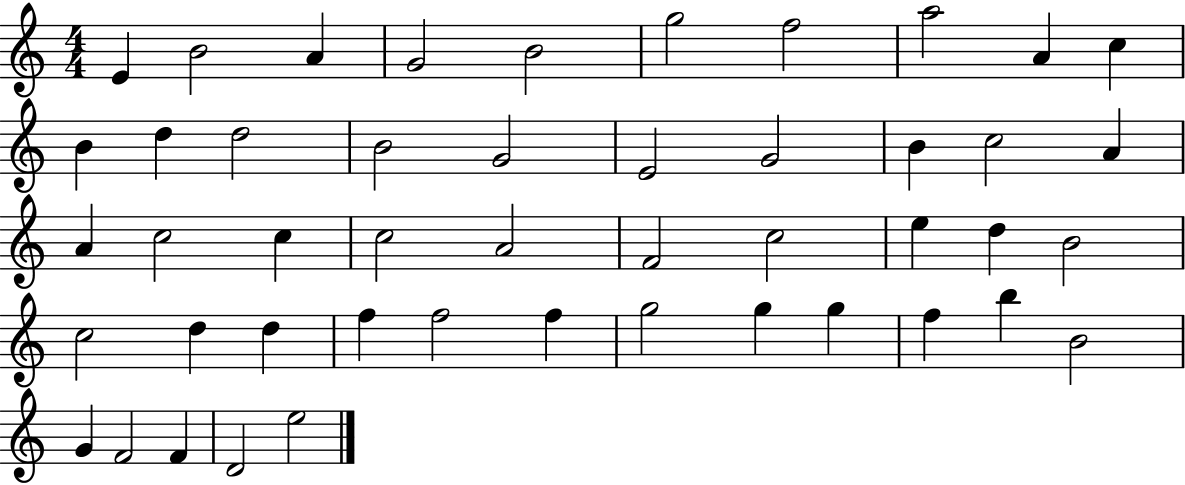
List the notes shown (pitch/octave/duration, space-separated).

E4/q B4/h A4/q G4/h B4/h G5/h F5/h A5/h A4/q C5/q B4/q D5/q D5/h B4/h G4/h E4/h G4/h B4/q C5/h A4/q A4/q C5/h C5/q C5/h A4/h F4/h C5/h E5/q D5/q B4/h C5/h D5/q D5/q F5/q F5/h F5/q G5/h G5/q G5/q F5/q B5/q B4/h G4/q F4/h F4/q D4/h E5/h